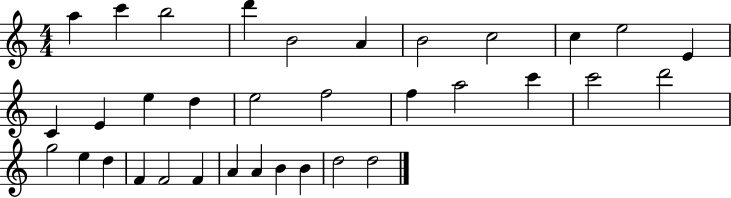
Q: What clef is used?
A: treble